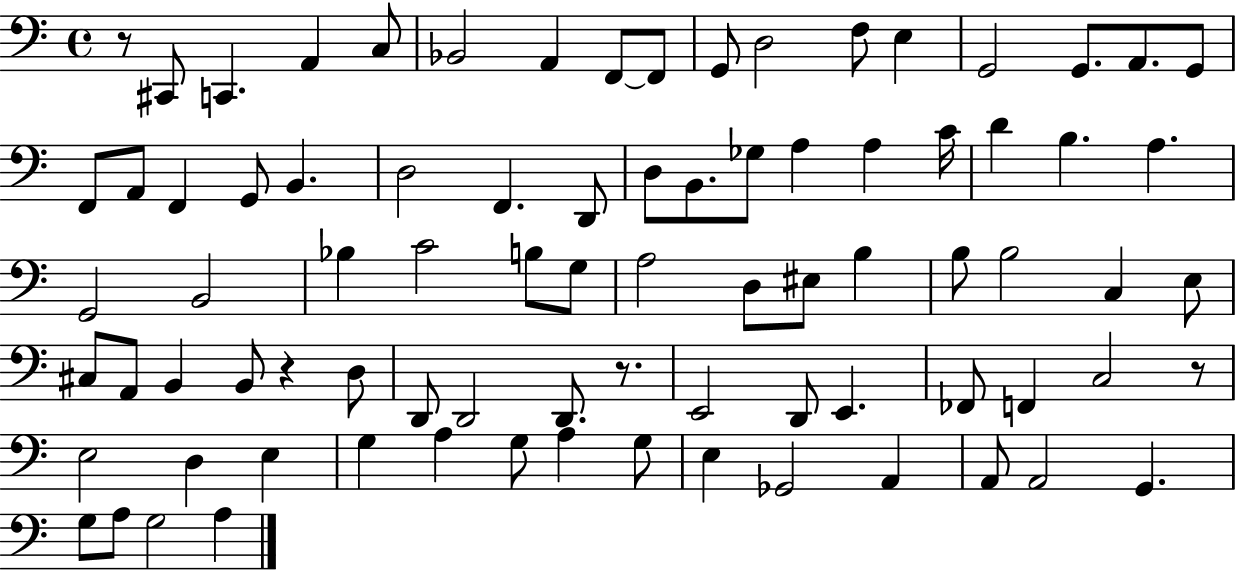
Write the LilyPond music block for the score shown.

{
  \clef bass
  \time 4/4
  \defaultTimeSignature
  \key c \major
  r8 cis,8 c,4. a,4 c8 | bes,2 a,4 f,8~ f,8 | g,8 d2 f8 e4 | g,2 g,8. a,8. g,8 | \break f,8 a,8 f,4 g,8 b,4. | d2 f,4. d,8 | d8 b,8. ges8 a4 a4 c'16 | d'4 b4. a4. | \break g,2 b,2 | bes4 c'2 b8 g8 | a2 d8 eis8 b4 | b8 b2 c4 e8 | \break cis8 a,8 b,4 b,8 r4 d8 | d,8 d,2 d,8. r8. | e,2 d,8 e,4. | fes,8 f,4 c2 r8 | \break e2 d4 e4 | g4 a4 g8 a4 g8 | e4 ges,2 a,4 | a,8 a,2 g,4. | \break g8 a8 g2 a4 | \bar "|."
}